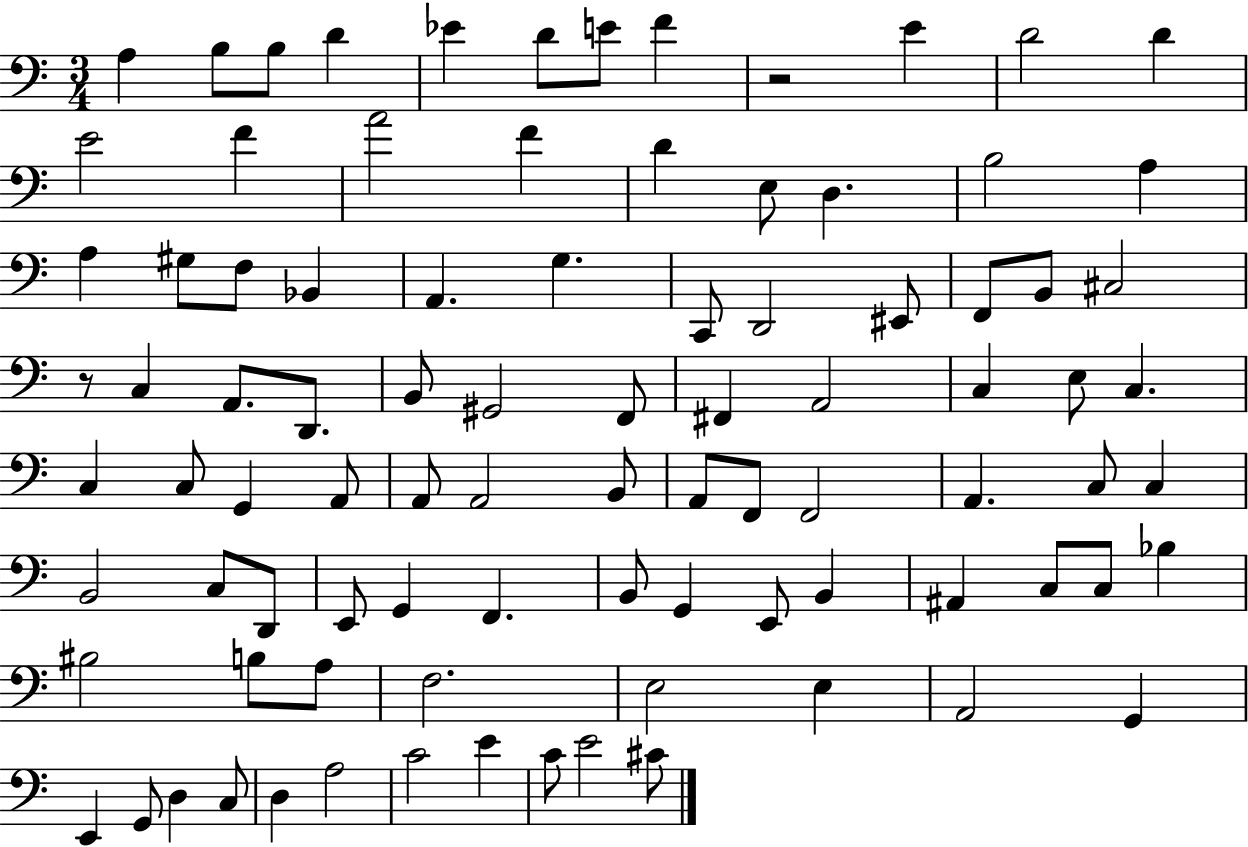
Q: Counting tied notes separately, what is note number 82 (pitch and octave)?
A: C3